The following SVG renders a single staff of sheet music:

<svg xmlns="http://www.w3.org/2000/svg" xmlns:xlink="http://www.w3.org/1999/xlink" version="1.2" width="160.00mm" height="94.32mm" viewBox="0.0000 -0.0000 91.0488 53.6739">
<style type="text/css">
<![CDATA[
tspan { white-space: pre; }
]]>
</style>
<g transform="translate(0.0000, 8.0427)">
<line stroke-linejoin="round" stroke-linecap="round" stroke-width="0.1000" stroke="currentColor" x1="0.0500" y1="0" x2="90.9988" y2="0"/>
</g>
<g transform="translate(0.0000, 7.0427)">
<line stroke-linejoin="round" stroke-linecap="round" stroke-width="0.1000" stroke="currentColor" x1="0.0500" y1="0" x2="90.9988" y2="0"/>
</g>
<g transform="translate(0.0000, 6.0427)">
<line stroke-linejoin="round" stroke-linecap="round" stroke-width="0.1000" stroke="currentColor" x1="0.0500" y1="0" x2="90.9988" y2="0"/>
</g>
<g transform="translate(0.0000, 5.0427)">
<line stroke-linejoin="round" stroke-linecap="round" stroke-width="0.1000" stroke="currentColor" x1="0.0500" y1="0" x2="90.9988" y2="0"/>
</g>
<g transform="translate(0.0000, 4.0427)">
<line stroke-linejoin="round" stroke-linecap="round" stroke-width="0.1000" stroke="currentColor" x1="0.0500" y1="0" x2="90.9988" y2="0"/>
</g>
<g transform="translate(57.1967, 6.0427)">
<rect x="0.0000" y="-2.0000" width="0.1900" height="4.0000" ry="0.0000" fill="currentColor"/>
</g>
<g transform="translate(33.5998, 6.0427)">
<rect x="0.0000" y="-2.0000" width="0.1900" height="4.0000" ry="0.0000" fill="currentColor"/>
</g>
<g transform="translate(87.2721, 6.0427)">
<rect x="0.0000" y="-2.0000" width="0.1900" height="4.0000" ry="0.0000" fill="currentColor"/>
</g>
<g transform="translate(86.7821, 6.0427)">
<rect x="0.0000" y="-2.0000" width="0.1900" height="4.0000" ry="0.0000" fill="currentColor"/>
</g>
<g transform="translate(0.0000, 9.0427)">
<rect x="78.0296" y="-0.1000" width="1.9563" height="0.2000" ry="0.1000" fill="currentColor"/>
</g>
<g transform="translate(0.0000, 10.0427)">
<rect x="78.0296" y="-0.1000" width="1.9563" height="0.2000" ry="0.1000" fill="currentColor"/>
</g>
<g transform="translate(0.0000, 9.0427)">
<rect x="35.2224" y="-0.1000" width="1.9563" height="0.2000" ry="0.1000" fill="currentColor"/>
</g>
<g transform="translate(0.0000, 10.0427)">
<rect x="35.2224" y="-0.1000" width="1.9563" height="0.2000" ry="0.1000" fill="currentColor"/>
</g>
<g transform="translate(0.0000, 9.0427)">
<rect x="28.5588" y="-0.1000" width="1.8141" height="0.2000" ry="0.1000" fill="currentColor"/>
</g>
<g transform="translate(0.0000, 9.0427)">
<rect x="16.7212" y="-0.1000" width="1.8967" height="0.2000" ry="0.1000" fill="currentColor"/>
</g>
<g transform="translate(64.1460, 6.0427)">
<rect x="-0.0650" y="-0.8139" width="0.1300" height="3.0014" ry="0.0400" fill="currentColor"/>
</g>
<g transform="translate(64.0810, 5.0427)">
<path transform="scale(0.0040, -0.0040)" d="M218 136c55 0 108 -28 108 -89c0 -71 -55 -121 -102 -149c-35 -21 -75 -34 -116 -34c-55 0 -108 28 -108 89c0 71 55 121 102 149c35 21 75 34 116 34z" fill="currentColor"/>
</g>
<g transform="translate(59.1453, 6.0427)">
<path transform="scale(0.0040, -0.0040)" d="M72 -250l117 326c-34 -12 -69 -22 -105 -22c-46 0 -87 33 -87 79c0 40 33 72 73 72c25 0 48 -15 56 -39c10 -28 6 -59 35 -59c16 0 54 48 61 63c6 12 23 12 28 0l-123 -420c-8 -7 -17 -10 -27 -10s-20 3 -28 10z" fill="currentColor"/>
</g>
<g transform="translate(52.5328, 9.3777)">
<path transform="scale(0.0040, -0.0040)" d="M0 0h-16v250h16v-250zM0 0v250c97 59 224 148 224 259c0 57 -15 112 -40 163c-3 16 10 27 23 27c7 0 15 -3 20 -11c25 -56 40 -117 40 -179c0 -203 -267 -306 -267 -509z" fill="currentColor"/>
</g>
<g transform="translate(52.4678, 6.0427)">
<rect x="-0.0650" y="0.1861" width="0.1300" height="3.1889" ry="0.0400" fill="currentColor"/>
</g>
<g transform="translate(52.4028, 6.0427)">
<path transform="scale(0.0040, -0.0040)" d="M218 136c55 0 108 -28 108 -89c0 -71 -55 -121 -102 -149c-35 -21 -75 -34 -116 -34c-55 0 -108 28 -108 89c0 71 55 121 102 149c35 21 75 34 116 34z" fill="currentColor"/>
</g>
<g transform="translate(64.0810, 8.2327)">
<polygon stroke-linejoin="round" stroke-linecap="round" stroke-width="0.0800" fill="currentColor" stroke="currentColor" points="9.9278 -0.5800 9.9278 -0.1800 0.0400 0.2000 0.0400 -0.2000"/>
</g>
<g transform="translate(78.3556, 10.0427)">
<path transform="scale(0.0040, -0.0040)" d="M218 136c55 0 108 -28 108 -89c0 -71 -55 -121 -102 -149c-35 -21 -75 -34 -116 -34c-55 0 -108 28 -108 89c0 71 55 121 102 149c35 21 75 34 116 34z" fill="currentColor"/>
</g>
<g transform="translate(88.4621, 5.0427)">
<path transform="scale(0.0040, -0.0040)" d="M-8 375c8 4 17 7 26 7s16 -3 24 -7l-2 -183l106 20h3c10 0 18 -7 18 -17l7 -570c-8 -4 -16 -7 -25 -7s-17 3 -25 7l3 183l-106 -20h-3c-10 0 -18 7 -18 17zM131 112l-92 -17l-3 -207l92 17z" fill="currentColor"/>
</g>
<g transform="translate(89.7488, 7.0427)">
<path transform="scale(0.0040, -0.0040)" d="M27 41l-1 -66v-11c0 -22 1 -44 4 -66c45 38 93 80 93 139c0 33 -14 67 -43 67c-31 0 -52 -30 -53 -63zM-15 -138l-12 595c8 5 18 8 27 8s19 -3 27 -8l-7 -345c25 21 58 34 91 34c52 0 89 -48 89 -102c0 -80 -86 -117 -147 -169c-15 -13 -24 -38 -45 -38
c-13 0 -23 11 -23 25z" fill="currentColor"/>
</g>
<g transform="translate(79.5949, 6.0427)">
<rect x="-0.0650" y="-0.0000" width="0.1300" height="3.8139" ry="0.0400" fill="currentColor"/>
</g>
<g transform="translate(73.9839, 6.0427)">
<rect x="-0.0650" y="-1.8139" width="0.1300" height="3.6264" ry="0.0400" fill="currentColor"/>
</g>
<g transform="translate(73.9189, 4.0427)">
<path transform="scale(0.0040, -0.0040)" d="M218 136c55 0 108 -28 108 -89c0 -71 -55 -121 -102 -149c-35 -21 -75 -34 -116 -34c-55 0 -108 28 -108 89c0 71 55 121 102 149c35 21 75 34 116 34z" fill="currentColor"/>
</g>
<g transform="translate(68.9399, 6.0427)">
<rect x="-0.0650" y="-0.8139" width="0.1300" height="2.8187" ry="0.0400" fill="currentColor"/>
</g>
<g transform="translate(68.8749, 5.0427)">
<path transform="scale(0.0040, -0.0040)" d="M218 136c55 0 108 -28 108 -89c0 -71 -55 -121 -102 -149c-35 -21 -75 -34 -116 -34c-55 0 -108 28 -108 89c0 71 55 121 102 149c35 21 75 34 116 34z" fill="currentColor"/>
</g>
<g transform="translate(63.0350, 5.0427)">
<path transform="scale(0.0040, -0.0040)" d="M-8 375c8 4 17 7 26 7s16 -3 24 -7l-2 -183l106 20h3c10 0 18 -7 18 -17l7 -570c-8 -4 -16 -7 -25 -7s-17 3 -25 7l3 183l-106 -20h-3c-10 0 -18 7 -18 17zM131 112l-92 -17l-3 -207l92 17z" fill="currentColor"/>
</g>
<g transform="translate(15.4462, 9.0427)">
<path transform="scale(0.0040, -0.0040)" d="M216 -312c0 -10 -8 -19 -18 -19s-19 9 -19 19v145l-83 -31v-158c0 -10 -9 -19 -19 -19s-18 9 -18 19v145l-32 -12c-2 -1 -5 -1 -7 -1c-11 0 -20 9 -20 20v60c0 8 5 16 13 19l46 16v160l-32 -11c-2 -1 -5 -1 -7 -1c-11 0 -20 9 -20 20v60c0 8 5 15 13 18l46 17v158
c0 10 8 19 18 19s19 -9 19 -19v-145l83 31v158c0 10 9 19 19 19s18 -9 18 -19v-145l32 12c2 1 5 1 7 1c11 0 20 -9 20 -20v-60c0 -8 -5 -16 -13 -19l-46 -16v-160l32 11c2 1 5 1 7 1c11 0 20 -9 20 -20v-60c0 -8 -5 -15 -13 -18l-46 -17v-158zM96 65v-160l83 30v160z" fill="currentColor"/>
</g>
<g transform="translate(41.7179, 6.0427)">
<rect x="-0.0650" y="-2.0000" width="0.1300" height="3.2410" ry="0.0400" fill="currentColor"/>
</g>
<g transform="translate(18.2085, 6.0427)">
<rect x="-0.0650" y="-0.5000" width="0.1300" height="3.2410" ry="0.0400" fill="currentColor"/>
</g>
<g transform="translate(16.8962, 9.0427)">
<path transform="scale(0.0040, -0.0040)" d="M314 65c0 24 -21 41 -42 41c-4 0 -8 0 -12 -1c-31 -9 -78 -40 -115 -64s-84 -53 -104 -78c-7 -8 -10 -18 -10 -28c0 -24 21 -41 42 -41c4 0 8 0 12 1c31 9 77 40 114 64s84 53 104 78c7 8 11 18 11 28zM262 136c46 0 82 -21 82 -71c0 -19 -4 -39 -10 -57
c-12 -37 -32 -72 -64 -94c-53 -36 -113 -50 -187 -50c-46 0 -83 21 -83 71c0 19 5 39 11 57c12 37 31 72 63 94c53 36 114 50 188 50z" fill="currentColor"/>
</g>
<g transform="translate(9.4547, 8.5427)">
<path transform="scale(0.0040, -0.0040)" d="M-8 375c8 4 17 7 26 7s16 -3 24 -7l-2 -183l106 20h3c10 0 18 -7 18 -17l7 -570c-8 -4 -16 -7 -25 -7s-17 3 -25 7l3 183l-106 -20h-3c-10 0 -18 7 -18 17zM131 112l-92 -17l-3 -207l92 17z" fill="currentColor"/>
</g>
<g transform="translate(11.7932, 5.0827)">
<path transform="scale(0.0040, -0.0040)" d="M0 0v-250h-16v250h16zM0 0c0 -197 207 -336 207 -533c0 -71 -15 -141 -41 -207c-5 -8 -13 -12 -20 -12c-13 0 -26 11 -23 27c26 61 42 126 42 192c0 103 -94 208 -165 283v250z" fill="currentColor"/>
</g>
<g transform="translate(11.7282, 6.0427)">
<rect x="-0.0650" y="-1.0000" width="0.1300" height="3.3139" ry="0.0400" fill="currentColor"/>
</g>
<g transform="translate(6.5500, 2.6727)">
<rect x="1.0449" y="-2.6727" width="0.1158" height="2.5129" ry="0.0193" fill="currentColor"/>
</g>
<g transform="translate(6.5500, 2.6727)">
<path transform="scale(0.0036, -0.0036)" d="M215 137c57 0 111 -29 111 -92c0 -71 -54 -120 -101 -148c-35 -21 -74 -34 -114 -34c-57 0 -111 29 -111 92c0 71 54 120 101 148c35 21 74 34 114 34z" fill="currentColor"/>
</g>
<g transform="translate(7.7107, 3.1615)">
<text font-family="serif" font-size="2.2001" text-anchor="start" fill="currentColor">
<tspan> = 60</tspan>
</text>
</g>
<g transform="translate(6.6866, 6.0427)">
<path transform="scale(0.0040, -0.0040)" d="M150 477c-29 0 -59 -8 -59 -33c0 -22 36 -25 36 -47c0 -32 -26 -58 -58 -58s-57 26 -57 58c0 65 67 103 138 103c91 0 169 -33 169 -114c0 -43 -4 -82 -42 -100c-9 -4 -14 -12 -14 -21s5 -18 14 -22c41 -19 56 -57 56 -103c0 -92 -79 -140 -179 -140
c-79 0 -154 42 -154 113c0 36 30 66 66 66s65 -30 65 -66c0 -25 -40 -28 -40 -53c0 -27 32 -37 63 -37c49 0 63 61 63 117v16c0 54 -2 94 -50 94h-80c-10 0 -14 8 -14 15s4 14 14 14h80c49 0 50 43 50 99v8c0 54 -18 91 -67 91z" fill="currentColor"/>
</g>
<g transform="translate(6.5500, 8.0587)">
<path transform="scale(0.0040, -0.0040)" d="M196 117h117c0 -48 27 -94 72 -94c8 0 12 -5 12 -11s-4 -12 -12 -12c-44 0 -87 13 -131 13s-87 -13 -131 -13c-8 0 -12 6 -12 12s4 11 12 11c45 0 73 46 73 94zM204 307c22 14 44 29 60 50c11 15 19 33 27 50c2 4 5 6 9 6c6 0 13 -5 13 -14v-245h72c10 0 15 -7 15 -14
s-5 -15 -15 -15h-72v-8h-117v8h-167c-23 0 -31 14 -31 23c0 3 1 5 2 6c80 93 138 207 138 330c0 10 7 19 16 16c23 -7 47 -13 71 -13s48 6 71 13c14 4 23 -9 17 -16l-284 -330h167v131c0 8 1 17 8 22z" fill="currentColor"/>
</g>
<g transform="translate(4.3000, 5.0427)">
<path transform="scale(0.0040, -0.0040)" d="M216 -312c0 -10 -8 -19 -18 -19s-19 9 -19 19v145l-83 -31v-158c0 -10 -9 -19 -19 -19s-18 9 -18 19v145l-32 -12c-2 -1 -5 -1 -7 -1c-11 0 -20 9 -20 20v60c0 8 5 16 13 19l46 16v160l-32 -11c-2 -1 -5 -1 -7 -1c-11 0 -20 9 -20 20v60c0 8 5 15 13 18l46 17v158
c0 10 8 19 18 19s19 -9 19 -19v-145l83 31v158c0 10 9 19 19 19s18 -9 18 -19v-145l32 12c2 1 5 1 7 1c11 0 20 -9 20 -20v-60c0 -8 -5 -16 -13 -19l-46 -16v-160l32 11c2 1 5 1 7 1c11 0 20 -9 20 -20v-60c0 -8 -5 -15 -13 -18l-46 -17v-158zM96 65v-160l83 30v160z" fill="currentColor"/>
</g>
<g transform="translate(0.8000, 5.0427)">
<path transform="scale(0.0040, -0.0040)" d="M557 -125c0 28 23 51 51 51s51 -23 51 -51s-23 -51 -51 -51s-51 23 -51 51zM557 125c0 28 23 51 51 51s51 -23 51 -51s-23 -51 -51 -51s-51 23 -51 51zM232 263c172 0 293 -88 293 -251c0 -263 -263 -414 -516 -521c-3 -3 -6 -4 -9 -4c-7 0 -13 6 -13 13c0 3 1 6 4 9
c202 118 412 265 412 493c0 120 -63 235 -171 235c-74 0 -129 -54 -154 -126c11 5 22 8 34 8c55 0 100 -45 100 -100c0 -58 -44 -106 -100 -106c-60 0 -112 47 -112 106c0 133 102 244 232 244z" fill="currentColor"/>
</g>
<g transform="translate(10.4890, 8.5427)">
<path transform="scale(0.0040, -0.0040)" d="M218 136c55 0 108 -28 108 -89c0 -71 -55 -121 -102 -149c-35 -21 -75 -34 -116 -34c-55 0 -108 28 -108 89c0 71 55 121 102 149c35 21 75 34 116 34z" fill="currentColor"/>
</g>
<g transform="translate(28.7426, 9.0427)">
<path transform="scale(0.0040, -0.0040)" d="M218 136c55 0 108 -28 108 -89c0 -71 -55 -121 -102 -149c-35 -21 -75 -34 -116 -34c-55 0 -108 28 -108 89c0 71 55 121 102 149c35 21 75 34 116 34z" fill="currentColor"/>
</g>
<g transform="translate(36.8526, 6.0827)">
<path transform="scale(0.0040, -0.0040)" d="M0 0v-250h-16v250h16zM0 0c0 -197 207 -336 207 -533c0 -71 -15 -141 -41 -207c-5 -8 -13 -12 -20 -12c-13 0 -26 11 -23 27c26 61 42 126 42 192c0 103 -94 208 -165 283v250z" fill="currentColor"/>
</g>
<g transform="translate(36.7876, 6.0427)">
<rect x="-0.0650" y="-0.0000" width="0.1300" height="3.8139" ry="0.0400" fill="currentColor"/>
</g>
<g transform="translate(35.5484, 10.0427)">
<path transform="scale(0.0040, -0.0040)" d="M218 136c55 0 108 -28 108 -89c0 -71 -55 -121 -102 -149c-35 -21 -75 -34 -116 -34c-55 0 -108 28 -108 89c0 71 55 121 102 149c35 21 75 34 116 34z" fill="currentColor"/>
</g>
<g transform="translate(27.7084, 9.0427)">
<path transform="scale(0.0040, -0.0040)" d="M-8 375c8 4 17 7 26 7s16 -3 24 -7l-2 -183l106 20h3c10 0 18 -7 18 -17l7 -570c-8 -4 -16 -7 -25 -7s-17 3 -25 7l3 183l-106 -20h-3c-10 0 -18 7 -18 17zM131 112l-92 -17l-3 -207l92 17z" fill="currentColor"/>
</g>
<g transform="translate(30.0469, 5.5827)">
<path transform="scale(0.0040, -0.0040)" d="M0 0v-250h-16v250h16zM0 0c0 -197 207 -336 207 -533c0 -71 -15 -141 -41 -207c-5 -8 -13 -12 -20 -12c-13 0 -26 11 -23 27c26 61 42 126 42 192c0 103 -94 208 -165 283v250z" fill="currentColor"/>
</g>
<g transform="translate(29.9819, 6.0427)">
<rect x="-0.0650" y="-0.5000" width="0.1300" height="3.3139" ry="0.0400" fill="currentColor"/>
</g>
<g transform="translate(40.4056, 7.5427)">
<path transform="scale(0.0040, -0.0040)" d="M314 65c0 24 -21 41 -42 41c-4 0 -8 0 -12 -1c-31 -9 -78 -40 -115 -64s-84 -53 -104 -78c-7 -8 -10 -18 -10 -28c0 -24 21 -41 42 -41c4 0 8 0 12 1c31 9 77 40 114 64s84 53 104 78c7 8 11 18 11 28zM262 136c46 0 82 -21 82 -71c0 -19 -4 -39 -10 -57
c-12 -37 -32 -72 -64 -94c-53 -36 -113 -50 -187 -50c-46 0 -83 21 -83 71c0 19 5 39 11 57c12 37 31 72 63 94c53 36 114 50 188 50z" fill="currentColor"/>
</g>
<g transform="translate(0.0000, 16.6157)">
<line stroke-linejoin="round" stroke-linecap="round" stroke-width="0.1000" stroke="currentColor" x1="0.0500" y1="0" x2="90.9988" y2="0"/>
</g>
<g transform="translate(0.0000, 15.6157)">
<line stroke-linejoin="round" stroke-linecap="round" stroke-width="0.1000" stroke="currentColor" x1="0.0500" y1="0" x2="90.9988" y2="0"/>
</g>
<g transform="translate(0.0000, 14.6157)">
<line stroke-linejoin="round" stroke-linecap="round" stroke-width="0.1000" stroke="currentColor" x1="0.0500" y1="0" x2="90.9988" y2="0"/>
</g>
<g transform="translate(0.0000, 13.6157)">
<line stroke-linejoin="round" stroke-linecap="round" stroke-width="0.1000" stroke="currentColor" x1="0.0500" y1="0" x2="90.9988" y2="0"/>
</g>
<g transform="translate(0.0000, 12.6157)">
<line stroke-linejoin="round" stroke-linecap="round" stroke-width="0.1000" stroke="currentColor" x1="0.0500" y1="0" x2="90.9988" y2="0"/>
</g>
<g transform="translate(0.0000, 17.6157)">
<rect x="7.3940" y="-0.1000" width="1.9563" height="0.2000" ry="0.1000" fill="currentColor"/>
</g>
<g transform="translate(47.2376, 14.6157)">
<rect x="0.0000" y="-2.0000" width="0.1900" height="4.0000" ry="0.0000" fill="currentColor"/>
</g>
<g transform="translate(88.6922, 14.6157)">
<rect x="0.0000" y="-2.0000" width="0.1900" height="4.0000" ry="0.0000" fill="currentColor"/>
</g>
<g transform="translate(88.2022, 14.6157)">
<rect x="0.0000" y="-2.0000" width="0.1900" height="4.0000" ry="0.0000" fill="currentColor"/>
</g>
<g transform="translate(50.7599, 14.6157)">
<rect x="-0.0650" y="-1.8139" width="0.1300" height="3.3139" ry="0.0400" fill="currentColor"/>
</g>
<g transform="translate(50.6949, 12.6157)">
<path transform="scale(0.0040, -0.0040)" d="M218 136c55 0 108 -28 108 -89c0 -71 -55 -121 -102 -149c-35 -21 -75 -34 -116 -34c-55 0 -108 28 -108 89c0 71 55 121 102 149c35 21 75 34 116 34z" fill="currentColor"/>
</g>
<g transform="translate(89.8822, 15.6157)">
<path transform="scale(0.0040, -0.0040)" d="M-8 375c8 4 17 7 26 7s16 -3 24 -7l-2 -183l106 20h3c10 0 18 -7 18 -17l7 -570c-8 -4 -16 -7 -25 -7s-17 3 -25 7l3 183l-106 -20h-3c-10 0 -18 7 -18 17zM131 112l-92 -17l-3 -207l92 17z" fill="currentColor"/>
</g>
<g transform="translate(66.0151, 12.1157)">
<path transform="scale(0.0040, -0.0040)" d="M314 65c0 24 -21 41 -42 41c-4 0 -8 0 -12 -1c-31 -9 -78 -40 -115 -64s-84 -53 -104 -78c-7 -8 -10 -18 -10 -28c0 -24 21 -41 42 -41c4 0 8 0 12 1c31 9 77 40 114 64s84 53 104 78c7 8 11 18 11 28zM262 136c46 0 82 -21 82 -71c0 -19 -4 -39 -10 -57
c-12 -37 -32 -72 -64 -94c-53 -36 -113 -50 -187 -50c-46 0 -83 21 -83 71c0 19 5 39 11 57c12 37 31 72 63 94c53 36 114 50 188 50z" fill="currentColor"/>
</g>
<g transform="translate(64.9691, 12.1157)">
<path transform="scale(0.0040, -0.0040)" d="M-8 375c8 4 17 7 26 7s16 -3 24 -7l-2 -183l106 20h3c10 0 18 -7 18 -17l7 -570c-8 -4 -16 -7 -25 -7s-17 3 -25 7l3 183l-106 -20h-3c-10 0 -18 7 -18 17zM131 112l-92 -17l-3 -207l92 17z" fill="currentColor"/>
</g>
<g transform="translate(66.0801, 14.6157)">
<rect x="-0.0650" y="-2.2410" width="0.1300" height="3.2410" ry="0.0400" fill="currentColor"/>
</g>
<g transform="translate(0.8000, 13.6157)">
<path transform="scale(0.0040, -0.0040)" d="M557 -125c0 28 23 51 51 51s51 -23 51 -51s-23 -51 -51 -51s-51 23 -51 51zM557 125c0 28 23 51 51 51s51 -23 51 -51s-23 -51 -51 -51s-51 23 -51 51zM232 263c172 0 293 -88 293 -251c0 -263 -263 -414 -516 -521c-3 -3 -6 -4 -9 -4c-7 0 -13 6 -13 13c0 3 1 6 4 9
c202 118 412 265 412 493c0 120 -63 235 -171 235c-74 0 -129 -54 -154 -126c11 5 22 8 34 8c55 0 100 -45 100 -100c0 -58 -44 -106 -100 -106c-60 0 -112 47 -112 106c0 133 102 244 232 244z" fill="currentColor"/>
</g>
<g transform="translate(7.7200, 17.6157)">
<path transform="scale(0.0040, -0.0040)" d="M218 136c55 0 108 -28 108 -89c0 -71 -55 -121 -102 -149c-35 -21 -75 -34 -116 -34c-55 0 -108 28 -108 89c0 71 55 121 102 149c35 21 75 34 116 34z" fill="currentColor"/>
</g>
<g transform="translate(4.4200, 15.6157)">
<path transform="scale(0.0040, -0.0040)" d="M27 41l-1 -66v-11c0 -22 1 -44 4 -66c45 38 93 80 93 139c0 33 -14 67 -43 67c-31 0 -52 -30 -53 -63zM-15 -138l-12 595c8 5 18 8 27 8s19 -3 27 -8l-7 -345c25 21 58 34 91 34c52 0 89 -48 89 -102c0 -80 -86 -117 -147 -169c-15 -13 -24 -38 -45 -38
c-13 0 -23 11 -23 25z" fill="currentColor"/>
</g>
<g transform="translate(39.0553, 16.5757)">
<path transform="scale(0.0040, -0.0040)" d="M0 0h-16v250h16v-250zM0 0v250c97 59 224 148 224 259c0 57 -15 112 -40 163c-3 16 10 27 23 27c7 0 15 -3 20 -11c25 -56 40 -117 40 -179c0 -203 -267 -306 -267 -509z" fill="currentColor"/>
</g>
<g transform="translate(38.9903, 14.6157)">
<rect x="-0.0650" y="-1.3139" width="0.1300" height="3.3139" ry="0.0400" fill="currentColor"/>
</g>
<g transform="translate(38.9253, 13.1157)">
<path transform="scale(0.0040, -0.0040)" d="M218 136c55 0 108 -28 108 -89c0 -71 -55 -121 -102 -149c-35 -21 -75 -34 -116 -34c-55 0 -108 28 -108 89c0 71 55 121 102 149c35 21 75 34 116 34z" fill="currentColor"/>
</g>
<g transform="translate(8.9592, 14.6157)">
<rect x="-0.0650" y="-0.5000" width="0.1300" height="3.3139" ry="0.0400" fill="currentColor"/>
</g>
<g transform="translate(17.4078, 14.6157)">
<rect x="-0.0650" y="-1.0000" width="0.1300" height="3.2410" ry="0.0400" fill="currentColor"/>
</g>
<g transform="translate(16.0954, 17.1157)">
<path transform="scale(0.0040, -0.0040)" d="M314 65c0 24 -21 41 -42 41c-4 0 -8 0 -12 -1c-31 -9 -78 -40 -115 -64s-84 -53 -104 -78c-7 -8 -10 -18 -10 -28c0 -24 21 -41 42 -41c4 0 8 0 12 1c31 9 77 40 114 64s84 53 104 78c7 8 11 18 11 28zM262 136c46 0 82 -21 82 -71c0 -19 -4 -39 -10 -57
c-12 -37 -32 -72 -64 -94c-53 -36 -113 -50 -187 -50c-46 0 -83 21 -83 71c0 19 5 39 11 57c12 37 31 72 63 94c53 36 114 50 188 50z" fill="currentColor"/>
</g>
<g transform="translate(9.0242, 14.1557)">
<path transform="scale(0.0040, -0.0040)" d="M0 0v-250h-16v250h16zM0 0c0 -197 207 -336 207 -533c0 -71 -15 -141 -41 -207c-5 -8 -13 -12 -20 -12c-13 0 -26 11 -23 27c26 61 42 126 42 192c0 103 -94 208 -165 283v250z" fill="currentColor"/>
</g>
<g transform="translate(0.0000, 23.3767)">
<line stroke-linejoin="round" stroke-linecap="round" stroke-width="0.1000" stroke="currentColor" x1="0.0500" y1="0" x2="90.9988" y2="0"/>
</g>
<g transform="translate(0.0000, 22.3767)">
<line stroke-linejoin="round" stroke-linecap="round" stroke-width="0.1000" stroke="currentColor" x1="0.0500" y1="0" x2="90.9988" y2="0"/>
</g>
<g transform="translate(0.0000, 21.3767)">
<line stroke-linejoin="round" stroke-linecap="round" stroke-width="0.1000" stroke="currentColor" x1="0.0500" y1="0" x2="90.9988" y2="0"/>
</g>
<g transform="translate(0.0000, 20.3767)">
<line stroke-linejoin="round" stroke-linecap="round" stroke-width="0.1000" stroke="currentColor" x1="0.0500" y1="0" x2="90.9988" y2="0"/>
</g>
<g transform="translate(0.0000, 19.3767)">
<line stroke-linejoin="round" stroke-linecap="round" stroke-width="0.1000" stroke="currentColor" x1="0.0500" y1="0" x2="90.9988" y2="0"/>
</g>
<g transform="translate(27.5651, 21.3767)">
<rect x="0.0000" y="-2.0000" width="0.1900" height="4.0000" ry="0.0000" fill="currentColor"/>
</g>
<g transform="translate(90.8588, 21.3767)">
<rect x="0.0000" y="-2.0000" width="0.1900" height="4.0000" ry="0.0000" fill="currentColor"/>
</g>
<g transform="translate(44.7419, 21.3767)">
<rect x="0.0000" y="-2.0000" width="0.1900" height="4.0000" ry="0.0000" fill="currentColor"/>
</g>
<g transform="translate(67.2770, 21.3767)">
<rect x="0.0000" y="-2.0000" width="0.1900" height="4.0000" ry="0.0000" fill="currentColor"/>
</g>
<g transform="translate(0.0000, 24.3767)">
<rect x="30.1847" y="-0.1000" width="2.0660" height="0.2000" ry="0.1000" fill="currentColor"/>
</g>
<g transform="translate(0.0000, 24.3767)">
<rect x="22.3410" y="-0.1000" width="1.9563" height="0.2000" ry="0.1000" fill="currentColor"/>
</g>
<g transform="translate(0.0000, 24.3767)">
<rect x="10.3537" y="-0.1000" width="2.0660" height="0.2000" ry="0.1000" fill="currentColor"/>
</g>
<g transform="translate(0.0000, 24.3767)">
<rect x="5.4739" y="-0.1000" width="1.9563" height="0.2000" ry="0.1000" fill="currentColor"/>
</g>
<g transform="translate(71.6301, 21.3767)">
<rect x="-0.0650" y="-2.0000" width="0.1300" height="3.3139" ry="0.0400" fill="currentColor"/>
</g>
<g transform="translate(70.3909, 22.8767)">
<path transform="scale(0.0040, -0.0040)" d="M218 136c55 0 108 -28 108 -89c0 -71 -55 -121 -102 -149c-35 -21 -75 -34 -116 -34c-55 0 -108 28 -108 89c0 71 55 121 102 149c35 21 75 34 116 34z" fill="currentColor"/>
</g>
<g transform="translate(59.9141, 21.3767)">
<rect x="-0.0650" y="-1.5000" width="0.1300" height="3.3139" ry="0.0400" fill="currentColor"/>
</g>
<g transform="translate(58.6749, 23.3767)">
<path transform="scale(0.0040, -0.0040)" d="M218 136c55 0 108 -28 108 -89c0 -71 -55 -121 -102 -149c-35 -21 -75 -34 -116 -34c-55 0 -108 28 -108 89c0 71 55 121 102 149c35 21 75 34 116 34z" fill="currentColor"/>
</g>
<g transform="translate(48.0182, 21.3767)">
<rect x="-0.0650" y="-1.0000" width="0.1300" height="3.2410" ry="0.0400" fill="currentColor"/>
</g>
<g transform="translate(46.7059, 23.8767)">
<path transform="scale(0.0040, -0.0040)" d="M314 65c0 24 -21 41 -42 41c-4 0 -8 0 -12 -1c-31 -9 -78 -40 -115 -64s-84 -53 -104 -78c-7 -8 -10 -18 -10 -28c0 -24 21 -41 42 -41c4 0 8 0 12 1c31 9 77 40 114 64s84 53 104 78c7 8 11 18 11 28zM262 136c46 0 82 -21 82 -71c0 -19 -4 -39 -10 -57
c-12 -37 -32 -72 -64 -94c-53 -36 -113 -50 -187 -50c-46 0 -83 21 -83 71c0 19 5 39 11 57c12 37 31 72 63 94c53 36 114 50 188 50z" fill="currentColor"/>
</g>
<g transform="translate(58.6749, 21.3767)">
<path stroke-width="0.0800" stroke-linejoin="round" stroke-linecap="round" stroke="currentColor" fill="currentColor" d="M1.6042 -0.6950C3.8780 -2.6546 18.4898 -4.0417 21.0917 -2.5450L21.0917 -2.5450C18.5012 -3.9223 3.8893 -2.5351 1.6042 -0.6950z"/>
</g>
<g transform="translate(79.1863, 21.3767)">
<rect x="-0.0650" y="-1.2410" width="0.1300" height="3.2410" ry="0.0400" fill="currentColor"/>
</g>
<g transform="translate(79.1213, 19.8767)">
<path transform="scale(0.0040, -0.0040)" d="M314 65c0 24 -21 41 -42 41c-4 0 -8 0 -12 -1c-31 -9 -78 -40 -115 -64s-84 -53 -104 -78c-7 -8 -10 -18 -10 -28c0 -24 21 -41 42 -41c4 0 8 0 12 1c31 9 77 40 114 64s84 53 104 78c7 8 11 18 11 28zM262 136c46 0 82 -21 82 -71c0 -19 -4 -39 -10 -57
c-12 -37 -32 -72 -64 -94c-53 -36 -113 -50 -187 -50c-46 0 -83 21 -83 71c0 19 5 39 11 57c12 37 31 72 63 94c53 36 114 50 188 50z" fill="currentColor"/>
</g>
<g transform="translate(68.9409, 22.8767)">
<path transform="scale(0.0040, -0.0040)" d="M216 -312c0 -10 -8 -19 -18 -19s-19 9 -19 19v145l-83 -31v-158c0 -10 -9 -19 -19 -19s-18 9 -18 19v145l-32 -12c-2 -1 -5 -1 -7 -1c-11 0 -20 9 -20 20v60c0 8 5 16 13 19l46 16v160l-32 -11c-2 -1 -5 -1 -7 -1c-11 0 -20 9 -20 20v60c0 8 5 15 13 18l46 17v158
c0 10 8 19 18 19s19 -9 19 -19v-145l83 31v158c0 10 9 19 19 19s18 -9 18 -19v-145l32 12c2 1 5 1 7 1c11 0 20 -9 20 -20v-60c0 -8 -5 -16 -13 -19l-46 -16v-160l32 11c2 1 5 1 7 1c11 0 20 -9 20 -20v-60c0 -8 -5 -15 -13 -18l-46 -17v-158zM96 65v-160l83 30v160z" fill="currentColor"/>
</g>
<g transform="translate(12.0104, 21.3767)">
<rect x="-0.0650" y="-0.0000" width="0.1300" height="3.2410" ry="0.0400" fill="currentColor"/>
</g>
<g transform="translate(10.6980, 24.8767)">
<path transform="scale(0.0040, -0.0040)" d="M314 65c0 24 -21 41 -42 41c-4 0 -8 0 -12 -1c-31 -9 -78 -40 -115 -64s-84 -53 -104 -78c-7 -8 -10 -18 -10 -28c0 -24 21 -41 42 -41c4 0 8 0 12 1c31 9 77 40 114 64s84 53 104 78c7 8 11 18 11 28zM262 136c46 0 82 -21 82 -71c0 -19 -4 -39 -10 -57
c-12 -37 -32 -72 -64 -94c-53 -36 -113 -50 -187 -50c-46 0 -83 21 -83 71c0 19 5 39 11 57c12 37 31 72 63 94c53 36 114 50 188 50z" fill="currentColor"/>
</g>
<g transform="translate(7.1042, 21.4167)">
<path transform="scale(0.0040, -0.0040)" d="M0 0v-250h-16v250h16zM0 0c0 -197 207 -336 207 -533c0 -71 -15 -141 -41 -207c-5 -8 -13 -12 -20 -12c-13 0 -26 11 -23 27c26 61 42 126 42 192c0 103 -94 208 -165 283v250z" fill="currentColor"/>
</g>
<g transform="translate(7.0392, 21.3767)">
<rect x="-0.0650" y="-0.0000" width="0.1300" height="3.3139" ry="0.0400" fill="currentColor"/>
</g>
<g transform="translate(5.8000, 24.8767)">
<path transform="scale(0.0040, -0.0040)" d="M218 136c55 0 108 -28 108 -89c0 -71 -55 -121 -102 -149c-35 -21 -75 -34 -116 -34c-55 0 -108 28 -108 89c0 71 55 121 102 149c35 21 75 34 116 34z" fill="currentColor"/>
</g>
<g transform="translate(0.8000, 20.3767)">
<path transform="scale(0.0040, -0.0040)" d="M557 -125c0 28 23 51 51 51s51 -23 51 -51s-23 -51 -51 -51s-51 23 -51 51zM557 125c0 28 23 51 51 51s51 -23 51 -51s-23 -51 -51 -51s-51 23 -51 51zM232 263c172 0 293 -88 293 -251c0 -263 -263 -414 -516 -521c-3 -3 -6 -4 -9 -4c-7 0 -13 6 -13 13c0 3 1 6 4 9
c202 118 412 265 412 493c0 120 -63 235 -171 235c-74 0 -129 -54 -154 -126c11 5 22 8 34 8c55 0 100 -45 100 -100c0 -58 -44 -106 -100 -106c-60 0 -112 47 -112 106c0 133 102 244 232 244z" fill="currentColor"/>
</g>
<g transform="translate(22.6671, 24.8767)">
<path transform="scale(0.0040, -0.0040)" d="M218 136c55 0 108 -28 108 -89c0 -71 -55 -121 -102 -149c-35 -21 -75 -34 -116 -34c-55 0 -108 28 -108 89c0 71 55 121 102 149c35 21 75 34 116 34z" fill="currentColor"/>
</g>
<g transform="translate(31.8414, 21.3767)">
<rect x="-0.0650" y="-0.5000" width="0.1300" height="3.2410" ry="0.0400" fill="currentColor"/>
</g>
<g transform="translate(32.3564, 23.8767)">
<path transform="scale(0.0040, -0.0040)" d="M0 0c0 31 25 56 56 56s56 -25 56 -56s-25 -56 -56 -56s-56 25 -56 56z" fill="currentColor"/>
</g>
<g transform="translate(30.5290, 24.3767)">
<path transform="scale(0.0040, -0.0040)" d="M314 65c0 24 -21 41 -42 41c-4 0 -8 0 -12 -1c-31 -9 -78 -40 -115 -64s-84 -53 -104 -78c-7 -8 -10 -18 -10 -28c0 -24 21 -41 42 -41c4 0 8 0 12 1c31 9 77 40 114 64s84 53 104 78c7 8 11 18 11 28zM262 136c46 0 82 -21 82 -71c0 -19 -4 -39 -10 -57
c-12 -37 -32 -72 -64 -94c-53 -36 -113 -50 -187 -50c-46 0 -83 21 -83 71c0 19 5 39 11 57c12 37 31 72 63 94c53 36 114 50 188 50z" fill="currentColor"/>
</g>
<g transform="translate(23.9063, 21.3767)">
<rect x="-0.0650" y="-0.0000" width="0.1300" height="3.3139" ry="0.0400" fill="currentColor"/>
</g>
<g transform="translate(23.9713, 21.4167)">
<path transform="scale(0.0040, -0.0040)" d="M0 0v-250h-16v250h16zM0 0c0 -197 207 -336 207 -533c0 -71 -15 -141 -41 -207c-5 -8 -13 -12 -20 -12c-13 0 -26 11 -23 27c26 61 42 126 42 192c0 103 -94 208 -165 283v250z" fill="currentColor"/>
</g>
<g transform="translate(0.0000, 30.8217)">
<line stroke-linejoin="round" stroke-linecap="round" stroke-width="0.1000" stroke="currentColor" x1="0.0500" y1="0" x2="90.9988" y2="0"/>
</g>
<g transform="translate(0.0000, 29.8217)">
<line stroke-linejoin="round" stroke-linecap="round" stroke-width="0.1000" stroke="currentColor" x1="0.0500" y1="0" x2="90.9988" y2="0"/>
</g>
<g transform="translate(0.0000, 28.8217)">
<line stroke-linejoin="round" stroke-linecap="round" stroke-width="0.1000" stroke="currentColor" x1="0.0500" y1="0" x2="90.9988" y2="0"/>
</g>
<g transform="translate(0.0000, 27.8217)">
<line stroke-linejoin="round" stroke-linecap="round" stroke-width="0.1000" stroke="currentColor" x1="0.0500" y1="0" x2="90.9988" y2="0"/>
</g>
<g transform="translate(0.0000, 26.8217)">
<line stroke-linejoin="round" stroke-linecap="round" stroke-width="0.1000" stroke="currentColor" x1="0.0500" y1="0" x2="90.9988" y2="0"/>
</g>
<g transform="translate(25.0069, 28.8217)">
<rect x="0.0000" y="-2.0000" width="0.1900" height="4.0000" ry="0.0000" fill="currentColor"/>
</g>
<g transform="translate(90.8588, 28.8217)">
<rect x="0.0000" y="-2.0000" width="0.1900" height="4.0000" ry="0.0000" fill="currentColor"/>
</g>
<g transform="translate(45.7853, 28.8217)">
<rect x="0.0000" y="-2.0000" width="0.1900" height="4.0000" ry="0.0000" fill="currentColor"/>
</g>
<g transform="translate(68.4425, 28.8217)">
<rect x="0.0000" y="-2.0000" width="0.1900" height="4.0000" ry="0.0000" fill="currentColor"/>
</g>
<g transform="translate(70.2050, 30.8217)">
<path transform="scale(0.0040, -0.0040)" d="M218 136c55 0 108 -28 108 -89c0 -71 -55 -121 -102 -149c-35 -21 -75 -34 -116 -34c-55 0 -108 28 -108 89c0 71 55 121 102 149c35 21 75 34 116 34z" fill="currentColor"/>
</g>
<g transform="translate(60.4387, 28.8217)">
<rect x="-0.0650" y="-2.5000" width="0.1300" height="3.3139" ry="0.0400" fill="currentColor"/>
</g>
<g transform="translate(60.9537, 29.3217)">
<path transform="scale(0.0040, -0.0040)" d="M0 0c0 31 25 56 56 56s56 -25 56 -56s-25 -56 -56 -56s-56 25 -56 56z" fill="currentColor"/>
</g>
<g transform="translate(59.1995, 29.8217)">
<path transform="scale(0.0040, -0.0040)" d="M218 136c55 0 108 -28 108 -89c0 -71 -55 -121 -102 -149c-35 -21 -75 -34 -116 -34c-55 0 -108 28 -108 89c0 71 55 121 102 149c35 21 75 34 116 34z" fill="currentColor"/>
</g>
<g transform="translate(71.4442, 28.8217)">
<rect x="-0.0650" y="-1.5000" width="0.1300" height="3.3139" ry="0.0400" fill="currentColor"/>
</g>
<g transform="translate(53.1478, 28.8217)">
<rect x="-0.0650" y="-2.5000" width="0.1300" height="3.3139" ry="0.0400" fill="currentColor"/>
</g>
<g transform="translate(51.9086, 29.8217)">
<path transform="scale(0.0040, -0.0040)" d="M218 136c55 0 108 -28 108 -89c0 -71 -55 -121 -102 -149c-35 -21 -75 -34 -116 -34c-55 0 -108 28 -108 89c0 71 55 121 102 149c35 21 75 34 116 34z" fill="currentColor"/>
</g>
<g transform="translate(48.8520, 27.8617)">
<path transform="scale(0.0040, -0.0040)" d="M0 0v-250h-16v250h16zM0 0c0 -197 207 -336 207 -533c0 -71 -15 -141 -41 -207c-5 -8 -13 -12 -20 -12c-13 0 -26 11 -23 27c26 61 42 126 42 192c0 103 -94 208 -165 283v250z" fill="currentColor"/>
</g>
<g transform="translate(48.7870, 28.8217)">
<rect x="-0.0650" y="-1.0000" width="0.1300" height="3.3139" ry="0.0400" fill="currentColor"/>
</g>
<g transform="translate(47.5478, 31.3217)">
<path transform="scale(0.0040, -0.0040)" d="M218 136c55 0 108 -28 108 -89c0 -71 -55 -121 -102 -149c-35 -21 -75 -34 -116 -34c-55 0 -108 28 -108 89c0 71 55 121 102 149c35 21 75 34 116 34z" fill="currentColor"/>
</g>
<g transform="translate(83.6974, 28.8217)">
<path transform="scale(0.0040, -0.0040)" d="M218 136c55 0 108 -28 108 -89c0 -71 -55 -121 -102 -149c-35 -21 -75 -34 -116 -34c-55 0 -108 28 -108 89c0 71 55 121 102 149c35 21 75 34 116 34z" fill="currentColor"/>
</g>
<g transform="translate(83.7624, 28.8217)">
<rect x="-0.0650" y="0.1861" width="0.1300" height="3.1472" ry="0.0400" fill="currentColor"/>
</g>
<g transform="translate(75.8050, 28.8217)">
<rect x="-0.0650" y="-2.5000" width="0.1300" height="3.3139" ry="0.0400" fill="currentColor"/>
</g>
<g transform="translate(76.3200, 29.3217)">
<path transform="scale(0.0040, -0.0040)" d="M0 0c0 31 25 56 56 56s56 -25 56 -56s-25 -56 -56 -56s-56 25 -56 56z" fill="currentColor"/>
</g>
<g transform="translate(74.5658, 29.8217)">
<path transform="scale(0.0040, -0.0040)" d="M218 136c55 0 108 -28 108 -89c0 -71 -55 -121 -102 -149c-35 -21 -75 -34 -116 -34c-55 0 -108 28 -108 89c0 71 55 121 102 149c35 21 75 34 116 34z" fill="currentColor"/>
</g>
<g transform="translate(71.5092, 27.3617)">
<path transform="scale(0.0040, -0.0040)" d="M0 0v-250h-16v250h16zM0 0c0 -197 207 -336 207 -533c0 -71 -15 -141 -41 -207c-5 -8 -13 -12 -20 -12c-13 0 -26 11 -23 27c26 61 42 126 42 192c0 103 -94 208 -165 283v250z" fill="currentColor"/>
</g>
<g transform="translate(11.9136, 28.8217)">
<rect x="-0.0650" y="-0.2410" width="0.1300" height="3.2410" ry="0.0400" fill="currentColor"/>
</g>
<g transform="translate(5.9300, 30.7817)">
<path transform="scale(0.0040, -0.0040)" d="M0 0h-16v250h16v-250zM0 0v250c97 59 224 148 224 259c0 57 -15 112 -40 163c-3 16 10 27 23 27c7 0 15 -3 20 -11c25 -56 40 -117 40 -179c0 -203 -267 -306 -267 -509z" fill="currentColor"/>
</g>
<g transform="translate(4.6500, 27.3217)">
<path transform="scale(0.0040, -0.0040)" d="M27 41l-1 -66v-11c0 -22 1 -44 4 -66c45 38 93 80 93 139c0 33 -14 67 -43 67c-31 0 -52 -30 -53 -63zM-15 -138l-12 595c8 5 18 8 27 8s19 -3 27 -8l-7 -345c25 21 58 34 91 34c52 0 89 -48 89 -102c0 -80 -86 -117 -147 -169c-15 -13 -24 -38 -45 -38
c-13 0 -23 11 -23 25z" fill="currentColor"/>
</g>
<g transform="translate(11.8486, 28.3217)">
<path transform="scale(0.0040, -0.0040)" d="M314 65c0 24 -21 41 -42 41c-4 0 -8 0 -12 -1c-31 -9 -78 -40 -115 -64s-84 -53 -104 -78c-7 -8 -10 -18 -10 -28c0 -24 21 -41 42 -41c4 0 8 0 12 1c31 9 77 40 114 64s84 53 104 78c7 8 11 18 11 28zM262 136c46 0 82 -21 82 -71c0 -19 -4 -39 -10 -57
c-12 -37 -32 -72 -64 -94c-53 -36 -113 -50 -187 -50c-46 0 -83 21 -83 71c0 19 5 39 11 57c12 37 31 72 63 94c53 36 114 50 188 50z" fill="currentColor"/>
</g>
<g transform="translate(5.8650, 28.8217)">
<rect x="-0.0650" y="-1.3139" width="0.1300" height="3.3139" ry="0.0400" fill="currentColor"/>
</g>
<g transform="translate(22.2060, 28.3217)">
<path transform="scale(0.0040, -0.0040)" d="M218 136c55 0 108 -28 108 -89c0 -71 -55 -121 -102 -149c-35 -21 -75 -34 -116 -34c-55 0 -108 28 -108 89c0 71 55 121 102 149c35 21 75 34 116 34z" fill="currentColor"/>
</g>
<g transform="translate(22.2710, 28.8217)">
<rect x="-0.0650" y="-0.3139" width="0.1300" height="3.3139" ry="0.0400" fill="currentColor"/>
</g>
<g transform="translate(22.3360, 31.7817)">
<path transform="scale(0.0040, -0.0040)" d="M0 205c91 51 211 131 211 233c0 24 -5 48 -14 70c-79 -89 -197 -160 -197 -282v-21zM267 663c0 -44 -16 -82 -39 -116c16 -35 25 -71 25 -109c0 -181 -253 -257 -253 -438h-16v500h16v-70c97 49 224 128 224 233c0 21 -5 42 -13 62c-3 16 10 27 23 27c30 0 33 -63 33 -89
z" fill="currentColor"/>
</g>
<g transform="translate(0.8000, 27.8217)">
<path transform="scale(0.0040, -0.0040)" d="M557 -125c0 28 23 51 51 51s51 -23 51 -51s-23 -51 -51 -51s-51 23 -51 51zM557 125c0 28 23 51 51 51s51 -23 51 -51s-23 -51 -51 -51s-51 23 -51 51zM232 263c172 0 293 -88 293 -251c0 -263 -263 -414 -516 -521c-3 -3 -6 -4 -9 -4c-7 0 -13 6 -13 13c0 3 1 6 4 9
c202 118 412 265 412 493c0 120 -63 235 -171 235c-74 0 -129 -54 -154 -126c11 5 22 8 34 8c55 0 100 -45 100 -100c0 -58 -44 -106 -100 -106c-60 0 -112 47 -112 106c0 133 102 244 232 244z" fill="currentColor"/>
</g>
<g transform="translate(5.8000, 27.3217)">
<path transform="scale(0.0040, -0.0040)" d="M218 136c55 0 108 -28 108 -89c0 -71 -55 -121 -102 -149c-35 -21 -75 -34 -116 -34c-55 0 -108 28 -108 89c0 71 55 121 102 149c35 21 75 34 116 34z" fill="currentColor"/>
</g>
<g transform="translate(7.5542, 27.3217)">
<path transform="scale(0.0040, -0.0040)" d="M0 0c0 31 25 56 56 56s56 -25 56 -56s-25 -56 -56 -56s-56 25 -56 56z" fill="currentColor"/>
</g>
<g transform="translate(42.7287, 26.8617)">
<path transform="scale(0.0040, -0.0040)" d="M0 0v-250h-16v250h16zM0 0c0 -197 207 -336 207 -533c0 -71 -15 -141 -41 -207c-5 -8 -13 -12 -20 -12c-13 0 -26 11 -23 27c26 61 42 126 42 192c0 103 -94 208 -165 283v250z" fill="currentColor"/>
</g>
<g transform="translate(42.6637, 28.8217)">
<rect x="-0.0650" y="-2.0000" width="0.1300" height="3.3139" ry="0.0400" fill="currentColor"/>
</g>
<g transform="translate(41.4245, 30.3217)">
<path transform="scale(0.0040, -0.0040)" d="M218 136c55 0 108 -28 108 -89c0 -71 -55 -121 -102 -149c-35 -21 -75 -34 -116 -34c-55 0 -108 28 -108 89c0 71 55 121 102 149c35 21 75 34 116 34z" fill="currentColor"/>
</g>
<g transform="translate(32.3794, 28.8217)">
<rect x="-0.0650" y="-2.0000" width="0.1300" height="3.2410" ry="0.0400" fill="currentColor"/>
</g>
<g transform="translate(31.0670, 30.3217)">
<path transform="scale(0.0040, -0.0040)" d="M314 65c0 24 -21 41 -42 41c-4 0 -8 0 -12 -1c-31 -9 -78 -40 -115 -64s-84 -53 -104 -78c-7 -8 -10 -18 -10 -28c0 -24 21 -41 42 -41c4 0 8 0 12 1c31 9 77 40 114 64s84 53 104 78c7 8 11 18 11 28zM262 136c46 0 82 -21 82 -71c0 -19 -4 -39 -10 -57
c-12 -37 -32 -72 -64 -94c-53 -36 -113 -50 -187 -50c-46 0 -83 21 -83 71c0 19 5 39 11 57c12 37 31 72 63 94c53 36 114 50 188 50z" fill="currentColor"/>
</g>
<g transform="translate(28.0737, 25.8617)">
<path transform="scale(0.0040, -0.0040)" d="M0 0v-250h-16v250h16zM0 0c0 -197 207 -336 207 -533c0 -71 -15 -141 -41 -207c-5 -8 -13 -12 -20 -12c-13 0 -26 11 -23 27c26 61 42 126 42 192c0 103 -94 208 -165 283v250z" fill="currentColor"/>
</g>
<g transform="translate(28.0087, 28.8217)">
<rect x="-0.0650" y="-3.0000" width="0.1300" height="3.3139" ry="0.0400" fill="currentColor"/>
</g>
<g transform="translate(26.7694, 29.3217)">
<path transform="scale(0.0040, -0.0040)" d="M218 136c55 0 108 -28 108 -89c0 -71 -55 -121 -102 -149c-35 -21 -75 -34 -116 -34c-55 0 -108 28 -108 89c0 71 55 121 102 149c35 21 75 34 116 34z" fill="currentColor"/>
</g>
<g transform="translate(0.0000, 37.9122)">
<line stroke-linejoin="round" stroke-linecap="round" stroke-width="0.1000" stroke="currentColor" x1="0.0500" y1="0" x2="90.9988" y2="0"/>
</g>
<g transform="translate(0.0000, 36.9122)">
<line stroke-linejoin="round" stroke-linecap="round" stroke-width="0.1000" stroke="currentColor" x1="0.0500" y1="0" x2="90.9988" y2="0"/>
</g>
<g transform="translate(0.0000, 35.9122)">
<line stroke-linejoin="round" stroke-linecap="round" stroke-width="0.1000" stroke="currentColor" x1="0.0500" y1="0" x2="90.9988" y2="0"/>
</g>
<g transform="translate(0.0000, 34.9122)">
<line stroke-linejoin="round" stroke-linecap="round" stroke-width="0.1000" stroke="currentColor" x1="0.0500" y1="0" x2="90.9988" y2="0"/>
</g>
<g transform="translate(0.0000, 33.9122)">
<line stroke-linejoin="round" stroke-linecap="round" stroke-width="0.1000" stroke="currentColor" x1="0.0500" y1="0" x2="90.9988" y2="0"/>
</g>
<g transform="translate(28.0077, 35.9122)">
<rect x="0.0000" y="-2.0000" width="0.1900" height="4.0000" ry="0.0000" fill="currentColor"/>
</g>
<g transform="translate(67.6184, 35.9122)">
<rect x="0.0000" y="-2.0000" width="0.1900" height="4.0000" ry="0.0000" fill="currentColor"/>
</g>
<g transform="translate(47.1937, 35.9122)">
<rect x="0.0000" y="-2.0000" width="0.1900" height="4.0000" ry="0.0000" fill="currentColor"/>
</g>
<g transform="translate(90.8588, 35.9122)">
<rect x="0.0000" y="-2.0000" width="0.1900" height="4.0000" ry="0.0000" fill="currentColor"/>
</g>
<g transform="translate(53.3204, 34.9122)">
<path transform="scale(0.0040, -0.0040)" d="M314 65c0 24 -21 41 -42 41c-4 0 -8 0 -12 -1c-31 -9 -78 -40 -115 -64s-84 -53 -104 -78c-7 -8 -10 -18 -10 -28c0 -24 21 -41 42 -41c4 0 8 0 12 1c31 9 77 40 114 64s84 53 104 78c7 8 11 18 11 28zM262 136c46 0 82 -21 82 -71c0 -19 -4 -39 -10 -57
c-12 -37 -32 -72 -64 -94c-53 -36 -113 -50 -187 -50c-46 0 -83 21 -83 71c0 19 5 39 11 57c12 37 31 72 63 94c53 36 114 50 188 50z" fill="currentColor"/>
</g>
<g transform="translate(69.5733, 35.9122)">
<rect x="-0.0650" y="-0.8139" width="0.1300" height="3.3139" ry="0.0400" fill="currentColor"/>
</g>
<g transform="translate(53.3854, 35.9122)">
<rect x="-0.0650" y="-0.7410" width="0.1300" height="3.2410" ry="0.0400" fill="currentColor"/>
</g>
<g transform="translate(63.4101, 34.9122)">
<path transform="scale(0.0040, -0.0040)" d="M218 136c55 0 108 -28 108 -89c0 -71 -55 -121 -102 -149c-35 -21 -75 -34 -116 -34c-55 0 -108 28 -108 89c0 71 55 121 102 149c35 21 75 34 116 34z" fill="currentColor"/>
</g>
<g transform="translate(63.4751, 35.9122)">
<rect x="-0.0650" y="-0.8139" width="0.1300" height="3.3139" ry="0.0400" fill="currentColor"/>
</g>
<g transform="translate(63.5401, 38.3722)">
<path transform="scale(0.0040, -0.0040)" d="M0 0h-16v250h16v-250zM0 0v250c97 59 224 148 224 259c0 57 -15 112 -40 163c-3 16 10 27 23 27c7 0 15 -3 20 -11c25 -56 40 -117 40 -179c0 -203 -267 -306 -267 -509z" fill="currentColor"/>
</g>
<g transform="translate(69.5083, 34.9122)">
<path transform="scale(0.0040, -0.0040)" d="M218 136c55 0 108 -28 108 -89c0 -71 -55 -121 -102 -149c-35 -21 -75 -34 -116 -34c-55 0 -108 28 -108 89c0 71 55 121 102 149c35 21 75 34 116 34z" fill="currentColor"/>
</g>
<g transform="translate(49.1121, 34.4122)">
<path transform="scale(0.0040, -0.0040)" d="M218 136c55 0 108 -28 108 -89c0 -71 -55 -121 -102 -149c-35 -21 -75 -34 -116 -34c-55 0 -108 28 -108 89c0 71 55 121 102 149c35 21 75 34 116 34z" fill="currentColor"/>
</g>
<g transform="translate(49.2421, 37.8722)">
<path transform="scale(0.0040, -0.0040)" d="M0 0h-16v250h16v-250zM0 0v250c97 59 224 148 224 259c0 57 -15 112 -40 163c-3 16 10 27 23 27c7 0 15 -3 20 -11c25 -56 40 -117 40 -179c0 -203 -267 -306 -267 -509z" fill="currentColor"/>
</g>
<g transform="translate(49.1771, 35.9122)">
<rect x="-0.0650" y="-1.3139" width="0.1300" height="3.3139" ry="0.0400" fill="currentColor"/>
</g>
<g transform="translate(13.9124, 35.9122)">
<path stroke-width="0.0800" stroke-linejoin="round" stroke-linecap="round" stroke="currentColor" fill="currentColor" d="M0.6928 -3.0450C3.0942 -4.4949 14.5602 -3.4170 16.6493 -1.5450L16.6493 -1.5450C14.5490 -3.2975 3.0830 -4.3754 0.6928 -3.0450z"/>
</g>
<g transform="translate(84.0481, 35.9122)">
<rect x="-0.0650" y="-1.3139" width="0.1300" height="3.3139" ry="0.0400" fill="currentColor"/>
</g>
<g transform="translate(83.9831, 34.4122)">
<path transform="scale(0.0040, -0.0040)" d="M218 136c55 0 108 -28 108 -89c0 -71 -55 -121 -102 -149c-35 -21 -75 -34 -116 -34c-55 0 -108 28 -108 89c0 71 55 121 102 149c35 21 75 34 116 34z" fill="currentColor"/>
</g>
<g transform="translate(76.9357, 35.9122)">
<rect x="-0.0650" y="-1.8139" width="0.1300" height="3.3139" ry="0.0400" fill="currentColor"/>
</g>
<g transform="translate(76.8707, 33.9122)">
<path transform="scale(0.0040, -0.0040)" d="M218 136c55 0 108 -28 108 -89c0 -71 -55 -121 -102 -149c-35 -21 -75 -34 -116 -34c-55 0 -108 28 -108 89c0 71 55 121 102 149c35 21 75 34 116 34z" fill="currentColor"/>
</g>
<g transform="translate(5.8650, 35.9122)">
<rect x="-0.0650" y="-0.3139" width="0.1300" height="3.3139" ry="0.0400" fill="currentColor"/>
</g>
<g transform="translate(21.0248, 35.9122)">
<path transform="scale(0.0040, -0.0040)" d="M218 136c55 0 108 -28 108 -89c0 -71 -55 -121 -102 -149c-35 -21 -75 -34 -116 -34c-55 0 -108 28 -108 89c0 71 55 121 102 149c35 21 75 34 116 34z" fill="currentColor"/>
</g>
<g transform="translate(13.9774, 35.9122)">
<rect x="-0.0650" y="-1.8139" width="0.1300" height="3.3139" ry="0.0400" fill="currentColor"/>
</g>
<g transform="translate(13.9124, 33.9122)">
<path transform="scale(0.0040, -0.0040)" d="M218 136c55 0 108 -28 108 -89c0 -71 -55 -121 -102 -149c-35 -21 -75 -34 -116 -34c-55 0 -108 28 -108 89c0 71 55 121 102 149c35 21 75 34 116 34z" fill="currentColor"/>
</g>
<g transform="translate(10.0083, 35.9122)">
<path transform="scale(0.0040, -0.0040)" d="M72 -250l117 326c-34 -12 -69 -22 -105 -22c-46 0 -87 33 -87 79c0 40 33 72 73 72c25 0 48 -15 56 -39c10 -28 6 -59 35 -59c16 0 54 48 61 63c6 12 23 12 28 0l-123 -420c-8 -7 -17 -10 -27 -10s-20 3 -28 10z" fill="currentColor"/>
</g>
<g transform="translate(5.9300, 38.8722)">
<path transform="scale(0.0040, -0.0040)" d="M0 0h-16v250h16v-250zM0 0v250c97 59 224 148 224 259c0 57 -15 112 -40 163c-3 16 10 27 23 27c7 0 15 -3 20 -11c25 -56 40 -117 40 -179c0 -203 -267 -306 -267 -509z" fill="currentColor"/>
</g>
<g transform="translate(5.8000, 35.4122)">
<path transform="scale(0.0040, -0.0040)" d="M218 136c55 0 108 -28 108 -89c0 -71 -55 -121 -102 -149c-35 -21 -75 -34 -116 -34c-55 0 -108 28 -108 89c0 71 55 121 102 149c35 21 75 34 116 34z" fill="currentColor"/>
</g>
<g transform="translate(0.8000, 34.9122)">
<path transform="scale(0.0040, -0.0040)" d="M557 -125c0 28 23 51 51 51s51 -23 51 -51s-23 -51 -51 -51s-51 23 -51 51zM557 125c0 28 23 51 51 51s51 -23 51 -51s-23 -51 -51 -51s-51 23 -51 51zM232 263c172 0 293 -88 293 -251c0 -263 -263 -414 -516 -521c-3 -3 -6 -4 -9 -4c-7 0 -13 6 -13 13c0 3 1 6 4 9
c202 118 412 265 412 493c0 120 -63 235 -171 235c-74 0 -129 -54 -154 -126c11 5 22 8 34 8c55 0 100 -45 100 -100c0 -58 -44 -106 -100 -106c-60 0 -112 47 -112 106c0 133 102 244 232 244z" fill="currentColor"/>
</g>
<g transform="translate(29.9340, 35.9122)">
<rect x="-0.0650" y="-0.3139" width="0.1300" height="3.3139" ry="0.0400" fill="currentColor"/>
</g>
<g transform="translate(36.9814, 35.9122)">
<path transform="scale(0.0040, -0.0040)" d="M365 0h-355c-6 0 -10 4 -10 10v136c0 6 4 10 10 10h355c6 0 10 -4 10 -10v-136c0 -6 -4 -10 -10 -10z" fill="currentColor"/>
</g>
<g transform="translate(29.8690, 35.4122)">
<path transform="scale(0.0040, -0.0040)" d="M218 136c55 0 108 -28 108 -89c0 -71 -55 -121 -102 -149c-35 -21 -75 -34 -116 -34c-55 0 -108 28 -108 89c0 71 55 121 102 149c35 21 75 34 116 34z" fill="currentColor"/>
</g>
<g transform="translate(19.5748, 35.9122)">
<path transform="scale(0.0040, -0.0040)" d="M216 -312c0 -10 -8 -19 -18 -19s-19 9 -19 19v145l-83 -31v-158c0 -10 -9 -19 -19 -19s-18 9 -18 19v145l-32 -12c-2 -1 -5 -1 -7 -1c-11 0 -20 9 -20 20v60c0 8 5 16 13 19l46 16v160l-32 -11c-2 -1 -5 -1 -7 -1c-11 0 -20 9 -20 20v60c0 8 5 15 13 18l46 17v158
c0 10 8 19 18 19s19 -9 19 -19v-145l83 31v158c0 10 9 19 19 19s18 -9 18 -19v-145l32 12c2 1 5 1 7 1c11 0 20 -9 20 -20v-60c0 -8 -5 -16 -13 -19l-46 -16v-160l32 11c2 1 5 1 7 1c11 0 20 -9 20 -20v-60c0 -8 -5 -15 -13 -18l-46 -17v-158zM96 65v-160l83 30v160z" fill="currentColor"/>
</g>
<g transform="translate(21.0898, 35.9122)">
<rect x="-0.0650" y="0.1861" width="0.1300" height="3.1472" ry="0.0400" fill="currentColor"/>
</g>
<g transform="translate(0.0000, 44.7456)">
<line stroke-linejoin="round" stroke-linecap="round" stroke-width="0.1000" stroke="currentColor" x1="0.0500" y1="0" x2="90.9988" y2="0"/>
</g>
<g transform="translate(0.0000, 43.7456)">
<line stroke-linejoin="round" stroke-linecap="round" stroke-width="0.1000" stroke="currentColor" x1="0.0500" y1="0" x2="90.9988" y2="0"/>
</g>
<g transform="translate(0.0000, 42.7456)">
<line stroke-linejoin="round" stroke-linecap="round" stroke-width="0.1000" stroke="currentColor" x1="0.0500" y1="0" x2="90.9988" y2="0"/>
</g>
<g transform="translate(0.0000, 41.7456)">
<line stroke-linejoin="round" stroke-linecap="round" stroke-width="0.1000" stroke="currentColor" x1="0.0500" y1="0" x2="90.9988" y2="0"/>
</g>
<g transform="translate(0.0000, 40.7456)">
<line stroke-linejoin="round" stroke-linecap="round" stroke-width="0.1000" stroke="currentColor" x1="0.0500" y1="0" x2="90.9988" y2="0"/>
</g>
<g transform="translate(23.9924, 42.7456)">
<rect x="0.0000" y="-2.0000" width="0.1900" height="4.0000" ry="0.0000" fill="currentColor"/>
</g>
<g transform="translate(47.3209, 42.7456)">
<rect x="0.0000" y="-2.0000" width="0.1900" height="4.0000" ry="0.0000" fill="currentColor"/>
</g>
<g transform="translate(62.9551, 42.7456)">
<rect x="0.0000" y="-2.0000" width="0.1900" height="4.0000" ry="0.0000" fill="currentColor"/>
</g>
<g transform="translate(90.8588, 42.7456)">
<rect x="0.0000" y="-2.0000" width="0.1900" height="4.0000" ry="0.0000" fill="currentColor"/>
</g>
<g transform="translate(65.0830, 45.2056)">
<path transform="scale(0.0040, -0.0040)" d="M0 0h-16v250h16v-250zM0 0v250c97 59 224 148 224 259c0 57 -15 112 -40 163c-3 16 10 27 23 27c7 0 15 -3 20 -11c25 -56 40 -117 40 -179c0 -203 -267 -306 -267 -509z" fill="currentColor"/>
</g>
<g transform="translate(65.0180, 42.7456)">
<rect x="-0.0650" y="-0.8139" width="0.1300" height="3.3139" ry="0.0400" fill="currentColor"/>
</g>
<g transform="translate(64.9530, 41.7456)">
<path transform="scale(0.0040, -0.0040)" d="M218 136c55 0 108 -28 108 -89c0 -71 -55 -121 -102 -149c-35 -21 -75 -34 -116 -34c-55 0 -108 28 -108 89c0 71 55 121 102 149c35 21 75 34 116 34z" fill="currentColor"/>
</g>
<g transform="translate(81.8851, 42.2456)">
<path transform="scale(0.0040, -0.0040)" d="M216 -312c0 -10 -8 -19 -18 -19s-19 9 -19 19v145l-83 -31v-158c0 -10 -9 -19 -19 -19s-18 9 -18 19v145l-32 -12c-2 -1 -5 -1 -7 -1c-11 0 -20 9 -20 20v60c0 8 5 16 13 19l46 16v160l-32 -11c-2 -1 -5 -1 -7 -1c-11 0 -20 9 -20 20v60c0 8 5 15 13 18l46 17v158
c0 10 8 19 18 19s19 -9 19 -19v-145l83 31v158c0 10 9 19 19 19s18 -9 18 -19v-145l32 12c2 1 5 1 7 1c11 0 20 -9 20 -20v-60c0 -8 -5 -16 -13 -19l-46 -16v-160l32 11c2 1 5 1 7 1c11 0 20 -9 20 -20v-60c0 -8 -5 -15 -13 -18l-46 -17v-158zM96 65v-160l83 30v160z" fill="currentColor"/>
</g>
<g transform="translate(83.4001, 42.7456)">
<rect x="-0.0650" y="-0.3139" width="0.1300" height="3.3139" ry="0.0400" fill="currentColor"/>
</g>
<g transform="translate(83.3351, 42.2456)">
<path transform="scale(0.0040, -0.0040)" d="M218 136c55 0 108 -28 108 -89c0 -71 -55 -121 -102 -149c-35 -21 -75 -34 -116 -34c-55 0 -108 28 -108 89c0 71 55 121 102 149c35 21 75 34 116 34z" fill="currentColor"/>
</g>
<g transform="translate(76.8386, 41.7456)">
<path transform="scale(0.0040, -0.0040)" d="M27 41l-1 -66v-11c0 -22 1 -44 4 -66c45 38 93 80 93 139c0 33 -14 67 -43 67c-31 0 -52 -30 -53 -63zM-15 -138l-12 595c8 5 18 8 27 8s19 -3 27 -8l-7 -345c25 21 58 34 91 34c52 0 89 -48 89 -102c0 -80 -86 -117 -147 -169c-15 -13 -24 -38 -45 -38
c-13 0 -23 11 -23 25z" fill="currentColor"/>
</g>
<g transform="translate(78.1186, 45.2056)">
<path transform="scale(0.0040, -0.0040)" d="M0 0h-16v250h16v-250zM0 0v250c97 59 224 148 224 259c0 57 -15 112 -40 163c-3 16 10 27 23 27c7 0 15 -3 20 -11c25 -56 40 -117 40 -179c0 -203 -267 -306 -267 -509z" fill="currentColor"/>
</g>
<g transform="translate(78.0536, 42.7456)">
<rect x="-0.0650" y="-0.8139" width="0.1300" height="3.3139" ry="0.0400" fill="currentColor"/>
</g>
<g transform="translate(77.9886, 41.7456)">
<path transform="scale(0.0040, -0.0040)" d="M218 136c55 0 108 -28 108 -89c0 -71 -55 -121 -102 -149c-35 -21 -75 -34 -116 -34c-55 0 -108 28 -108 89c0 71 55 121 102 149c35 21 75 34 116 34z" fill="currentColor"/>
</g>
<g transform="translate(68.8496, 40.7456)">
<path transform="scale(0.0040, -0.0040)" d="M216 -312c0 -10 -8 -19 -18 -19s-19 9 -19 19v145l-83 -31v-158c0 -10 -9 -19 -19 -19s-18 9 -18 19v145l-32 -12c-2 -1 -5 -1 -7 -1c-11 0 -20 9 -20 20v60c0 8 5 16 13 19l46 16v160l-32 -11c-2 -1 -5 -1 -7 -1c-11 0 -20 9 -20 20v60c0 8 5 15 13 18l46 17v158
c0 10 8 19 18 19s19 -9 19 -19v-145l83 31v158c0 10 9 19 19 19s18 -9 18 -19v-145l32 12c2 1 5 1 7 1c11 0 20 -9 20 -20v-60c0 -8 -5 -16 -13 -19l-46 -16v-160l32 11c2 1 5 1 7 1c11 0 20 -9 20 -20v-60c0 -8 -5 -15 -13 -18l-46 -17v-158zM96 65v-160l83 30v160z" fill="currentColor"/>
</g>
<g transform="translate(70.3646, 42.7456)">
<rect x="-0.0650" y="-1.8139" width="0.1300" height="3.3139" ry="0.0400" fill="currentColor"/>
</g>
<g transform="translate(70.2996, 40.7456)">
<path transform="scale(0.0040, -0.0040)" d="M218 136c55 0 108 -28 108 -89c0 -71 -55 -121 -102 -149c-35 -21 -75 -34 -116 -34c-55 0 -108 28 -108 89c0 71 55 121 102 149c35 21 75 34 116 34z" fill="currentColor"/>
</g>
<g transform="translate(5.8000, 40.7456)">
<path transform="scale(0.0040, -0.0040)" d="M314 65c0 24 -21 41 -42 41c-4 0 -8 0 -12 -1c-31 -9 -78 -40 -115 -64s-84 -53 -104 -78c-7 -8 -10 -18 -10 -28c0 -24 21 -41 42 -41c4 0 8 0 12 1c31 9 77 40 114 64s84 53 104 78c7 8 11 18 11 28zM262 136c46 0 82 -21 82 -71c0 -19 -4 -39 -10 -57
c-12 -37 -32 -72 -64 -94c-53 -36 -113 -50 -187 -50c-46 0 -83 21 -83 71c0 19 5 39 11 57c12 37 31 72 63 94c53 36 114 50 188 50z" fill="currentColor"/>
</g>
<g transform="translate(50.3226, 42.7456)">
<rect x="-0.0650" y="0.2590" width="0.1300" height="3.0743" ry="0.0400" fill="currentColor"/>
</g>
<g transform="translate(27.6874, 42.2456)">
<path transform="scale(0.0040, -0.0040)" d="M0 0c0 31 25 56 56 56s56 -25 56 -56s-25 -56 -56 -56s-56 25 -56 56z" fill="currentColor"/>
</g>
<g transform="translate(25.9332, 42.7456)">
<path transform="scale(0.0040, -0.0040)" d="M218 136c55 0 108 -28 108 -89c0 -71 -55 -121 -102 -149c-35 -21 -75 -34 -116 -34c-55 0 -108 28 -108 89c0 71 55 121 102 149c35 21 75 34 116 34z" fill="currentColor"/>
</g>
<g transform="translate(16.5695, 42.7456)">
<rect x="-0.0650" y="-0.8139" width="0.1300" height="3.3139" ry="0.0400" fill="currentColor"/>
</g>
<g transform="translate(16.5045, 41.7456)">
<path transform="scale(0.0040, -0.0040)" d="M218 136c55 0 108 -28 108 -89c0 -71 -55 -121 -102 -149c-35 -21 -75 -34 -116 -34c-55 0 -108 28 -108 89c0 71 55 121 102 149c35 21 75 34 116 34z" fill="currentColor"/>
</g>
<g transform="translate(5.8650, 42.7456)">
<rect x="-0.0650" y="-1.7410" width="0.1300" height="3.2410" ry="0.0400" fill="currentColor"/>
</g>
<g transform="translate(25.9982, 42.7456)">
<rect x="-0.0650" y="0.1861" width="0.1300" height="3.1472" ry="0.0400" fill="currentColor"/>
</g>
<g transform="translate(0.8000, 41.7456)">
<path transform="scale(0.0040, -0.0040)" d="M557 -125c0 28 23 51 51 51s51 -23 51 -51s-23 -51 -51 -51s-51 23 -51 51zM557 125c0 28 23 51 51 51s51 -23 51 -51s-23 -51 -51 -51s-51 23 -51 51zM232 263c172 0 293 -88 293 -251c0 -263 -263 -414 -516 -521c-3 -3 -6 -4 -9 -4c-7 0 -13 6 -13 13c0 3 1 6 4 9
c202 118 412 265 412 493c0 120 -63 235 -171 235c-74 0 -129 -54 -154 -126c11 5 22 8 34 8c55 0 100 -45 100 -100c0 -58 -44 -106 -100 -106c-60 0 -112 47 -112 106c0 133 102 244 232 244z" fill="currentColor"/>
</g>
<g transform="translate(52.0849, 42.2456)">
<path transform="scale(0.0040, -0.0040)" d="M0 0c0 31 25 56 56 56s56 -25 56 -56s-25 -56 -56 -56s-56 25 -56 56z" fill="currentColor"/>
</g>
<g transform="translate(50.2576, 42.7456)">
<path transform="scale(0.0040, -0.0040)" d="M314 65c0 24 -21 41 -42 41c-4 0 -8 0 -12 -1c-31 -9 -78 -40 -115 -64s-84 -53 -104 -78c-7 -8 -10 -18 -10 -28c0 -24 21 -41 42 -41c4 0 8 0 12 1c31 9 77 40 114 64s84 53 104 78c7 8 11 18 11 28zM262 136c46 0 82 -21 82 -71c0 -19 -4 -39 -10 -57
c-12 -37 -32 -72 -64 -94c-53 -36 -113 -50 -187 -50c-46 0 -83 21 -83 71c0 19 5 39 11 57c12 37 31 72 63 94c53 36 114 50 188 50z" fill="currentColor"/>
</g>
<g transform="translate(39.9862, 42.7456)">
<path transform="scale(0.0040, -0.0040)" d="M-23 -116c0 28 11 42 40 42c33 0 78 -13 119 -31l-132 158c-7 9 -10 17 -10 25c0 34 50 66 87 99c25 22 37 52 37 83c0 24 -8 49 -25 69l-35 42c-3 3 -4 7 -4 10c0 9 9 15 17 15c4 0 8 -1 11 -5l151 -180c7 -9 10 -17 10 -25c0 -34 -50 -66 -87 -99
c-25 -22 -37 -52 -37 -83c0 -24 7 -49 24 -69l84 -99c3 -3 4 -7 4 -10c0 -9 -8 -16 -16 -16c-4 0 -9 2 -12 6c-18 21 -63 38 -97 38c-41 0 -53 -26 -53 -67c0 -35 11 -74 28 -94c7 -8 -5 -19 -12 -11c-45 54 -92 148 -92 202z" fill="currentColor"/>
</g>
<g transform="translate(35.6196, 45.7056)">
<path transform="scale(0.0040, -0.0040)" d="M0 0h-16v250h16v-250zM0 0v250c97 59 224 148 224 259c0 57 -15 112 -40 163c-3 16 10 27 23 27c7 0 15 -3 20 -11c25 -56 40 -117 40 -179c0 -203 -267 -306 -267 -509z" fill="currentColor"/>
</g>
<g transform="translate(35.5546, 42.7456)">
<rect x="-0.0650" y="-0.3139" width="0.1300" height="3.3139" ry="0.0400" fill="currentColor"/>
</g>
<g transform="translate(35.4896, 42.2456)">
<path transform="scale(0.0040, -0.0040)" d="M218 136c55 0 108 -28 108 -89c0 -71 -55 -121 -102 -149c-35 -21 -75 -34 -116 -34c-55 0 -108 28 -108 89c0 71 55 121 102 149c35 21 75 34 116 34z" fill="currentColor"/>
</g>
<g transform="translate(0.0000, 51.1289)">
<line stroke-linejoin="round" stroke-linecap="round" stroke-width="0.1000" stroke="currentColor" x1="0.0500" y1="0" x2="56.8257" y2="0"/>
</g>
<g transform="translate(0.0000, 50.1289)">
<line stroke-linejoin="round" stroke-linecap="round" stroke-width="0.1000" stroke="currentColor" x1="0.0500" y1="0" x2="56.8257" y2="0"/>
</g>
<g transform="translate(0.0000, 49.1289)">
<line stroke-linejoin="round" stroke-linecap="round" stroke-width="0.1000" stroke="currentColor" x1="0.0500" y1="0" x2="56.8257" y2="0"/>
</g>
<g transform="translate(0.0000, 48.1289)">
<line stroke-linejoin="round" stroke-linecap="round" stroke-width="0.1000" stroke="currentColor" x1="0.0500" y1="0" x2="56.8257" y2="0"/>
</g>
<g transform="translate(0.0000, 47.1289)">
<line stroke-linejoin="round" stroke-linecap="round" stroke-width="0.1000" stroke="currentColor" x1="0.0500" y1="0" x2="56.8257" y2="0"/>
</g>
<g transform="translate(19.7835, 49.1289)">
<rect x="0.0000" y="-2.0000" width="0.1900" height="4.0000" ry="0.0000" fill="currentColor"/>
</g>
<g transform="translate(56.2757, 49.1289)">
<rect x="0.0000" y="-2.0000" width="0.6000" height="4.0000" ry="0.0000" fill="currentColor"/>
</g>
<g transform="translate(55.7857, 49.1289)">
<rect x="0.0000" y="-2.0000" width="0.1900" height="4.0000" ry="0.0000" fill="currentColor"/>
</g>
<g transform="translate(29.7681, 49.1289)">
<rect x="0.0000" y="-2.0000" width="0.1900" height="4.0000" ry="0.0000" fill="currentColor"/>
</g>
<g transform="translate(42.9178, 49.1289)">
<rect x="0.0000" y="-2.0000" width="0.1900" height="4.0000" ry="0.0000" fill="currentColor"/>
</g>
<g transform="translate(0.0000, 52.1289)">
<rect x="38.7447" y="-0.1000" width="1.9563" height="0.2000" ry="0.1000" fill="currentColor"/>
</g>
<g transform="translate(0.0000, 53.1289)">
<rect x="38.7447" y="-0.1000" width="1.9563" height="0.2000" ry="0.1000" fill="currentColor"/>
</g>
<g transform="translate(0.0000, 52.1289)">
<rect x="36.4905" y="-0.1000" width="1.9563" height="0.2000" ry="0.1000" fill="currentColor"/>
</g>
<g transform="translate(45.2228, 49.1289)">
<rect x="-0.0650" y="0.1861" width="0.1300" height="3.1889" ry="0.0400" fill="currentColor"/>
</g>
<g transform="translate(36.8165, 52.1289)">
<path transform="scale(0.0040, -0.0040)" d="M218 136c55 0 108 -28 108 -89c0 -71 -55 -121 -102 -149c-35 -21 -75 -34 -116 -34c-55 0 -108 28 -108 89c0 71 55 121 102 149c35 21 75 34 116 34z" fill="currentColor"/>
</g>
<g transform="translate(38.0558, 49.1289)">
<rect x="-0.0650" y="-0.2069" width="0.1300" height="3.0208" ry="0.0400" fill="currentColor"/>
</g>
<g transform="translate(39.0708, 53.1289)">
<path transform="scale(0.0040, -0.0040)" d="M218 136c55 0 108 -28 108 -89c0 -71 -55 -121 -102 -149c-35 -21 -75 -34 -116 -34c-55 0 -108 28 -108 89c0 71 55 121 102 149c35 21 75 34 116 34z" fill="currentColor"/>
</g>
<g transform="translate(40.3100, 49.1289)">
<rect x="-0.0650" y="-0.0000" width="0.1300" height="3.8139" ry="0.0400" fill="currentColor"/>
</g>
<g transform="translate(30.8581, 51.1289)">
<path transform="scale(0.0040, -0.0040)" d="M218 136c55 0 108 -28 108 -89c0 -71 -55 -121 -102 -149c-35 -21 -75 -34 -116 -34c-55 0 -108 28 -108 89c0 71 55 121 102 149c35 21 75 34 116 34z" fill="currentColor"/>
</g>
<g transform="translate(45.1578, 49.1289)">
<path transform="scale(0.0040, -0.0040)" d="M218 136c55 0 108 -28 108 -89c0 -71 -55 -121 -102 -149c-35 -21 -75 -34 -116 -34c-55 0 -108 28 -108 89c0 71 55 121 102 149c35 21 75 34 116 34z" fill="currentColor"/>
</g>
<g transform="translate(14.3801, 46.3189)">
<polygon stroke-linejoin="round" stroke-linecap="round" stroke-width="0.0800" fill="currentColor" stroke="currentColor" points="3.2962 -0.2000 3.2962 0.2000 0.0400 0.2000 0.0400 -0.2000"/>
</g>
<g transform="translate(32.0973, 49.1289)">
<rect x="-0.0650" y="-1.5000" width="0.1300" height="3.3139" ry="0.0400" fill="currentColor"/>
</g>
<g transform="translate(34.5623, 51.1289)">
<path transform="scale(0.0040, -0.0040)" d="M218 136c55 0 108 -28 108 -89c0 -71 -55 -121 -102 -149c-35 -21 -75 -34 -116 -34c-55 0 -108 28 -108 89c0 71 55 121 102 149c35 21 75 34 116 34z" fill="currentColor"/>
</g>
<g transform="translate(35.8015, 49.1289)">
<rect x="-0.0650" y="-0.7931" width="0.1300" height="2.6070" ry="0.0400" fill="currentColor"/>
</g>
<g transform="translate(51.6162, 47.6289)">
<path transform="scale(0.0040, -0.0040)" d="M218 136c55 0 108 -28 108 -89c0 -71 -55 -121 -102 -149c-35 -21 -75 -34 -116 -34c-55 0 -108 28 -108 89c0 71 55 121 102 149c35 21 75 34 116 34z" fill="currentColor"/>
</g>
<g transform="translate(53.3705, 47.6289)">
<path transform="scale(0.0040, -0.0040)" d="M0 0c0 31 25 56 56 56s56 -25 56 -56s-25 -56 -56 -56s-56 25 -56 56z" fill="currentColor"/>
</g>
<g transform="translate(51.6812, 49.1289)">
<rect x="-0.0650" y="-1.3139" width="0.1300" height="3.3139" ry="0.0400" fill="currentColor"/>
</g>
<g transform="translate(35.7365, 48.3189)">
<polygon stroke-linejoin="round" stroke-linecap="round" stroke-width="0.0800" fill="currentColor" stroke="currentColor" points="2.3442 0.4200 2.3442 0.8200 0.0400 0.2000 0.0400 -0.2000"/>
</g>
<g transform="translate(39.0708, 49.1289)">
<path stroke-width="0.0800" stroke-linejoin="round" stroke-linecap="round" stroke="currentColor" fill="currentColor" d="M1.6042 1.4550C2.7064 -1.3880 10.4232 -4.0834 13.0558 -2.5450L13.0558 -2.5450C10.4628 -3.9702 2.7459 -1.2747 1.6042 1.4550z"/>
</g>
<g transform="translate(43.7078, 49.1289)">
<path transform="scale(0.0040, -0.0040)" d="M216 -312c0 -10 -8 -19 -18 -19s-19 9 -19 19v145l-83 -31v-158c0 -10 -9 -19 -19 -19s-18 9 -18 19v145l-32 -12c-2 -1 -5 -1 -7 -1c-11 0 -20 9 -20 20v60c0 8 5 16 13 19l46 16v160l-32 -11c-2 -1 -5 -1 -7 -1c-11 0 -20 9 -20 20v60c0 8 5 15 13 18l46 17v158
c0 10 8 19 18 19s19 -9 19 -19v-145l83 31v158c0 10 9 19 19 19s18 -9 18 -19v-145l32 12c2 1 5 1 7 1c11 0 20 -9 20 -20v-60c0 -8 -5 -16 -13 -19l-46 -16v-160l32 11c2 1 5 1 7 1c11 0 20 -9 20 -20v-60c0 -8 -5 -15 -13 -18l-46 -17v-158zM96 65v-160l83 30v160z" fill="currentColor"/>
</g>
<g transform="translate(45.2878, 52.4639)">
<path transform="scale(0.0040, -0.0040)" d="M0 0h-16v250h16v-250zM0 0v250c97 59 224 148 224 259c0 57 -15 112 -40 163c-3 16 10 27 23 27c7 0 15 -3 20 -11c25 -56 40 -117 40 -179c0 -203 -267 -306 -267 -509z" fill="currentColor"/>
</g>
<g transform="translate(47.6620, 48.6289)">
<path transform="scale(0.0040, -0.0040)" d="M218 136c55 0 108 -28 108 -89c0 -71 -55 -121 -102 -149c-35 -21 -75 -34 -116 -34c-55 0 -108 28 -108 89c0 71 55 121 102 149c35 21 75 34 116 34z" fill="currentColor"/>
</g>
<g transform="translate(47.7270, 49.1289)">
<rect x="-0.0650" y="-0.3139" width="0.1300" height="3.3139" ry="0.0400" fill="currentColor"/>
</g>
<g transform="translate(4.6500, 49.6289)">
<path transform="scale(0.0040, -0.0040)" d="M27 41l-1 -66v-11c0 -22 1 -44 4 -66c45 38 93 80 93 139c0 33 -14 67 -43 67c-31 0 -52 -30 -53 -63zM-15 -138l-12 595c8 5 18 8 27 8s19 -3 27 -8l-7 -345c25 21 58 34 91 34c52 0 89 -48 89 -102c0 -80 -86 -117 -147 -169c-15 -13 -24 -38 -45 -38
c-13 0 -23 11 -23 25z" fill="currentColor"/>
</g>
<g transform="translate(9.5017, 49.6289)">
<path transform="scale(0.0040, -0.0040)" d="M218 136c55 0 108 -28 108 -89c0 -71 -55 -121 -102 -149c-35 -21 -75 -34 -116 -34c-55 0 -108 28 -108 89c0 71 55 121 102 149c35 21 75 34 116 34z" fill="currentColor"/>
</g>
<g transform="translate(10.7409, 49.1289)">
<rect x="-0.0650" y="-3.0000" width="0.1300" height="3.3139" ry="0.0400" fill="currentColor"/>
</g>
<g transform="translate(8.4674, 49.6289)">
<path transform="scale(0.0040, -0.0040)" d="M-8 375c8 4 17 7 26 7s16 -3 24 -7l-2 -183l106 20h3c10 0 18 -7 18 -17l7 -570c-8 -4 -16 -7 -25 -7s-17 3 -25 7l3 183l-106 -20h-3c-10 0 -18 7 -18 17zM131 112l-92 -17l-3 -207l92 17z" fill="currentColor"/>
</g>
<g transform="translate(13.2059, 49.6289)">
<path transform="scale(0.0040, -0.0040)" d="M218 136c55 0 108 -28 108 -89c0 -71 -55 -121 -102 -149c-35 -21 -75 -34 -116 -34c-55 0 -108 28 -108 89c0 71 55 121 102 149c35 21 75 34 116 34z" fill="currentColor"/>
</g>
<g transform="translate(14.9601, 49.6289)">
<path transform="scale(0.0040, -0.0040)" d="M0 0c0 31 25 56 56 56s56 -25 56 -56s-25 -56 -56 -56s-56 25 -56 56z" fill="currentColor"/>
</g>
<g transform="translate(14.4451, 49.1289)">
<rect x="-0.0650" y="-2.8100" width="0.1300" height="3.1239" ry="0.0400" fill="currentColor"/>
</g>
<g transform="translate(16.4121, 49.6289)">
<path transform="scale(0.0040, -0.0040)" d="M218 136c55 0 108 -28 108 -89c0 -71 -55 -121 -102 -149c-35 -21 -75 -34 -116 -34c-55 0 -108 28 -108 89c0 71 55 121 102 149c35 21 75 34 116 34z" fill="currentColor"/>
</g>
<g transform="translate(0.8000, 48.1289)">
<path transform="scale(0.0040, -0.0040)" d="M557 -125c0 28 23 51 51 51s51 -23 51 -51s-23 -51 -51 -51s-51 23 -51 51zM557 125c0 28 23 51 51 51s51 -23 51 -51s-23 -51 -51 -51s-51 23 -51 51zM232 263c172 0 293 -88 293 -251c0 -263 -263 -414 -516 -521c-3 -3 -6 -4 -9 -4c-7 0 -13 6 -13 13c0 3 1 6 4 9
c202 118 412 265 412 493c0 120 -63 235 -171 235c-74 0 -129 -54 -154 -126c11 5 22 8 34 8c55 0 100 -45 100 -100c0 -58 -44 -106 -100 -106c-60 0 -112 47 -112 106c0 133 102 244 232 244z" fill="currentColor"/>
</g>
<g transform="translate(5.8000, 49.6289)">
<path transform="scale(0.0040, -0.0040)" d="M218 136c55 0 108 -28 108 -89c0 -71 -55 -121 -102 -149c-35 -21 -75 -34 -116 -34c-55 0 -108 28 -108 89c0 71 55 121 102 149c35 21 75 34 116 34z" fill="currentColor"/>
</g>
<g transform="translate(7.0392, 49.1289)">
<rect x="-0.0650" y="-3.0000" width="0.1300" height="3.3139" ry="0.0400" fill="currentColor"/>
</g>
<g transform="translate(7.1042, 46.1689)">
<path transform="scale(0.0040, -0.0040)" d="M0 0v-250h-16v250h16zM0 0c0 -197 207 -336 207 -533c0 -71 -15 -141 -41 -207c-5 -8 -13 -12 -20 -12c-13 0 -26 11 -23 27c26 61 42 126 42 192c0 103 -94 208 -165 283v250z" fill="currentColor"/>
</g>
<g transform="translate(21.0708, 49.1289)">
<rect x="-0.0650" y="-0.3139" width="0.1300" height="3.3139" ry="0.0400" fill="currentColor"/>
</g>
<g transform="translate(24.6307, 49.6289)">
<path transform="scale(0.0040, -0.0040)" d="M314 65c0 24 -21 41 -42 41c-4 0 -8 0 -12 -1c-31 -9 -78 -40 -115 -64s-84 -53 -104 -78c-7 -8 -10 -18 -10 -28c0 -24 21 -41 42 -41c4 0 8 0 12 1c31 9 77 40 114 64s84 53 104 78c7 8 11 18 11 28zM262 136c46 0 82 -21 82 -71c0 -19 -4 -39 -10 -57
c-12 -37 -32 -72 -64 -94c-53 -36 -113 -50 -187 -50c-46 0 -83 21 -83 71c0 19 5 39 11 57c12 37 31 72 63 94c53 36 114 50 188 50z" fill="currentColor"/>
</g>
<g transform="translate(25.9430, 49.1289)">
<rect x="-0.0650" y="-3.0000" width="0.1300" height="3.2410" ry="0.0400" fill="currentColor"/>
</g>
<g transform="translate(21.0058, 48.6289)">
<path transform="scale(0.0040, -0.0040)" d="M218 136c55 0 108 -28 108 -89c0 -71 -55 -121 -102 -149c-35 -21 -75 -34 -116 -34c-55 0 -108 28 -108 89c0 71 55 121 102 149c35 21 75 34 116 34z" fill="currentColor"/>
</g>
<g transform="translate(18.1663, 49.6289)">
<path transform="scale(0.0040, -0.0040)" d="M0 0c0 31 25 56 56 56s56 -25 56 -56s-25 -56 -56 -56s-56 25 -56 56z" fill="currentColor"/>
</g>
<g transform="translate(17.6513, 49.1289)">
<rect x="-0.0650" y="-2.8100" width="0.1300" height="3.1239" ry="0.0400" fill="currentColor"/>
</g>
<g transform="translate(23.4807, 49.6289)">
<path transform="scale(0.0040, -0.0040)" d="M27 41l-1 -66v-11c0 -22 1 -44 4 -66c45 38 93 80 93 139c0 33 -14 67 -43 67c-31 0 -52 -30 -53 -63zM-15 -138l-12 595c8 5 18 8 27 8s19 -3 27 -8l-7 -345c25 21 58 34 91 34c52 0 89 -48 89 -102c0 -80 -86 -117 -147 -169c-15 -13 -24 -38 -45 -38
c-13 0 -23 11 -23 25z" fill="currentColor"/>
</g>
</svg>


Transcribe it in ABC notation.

X:1
T:
M:3/4
L:1/8
Q:1/4=60
K:G clef=bass
=F,, ^E,,4 =E,, | C,, A,,4 D, | z =F, =F, A, C,,2 ||
K:Dm clef=bass
E,, F,,4 G, | A,2 =B,4 ||
K:Am clef=bass
D,, D,,4 D,, | E,,6 | F,,4 (G,,2 | ^A,,2 G,4) |
_G,3/2 E,4 E,/2 | C, A,,4 A,, | F,, B,,2 B,,3 | G,, B,,3 D,2 |
E, z (A,2 ^D,2 | E,2) z4 | G, F,4 F, | F,2 A,2 G,2 |
A,4 F,2 | D,3 E, z2 | D,6 | F, ^A,2 _F, ^E,2 |
_C, =C,2 =C,3/2 =C,3/2 | E,2 _C,4 | G,,2 G,, E,, (C,,2 | ^D, E,2 G,3) |]